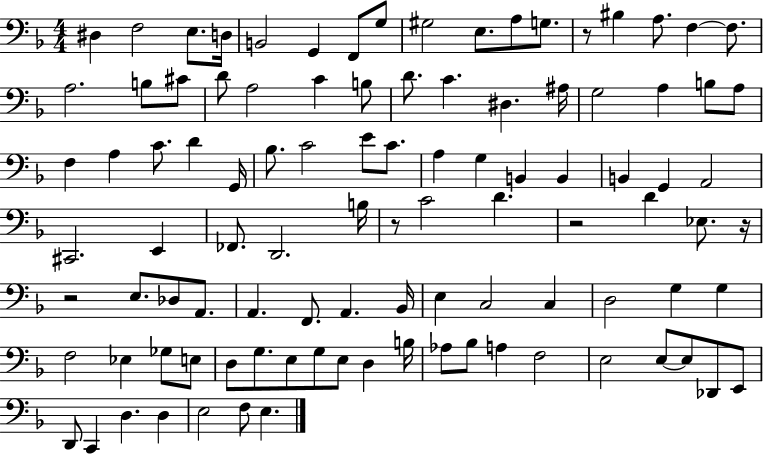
{
  \clef bass
  \numericTimeSignature
  \time 4/4
  \key f \major
  dis4 f2 e8. d16 | b,2 g,4 f,8 g8 | gis2 e8. a8 g8. | r8 bis4 a8. f4~ f8. | \break a2. b8 cis'8 | d'8 a2 c'4 b8 | d'8. c'4. dis4. ais16 | g2 a4 b8 a8 | \break f4 a4 c'8. d'4 g,16 | bes8. c'2 e'8 c'8. | a4 g4 b,4 b,4 | b,4 g,4 a,2 | \break cis,2. e,4 | fes,8. d,2. b16 | r8 c'2 d'4. | r2 d'4 ees8. r16 | \break r2 e8. des8 a,8. | a,4. f,8. a,4. bes,16 | e4 c2 c4 | d2 g4 g4 | \break f2 ees4 ges8 e8 | d8 g8. e8 g8 e8 d4 b16 | aes8 bes8 a4 f2 | e2 e8~ e8 des,8 e,8 | \break d,8 c,4 d4. d4 | e2 f8 e4. | \bar "|."
}